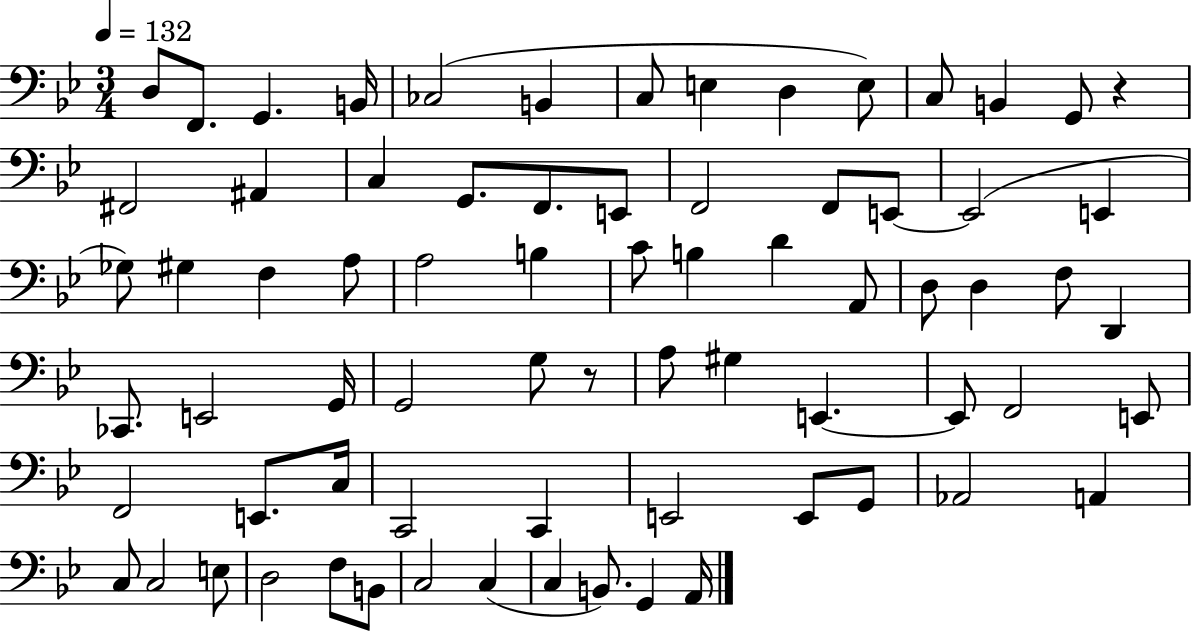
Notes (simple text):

D3/e F2/e. G2/q. B2/s Cb3/h B2/q C3/e E3/q D3/q E3/e C3/e B2/q G2/e R/q F#2/h A#2/q C3/q G2/e. F2/e. E2/e F2/h F2/e E2/e E2/h E2/q Gb3/e G#3/q F3/q A3/e A3/h B3/q C4/e B3/q D4/q A2/e D3/e D3/q F3/e D2/q Cb2/e. E2/h G2/s G2/h G3/e R/e A3/e G#3/q E2/q. E2/e F2/h E2/e F2/h E2/e. C3/s C2/h C2/q E2/h E2/e G2/e Ab2/h A2/q C3/e C3/h E3/e D3/h F3/e B2/e C3/h C3/q C3/q B2/e. G2/q A2/s